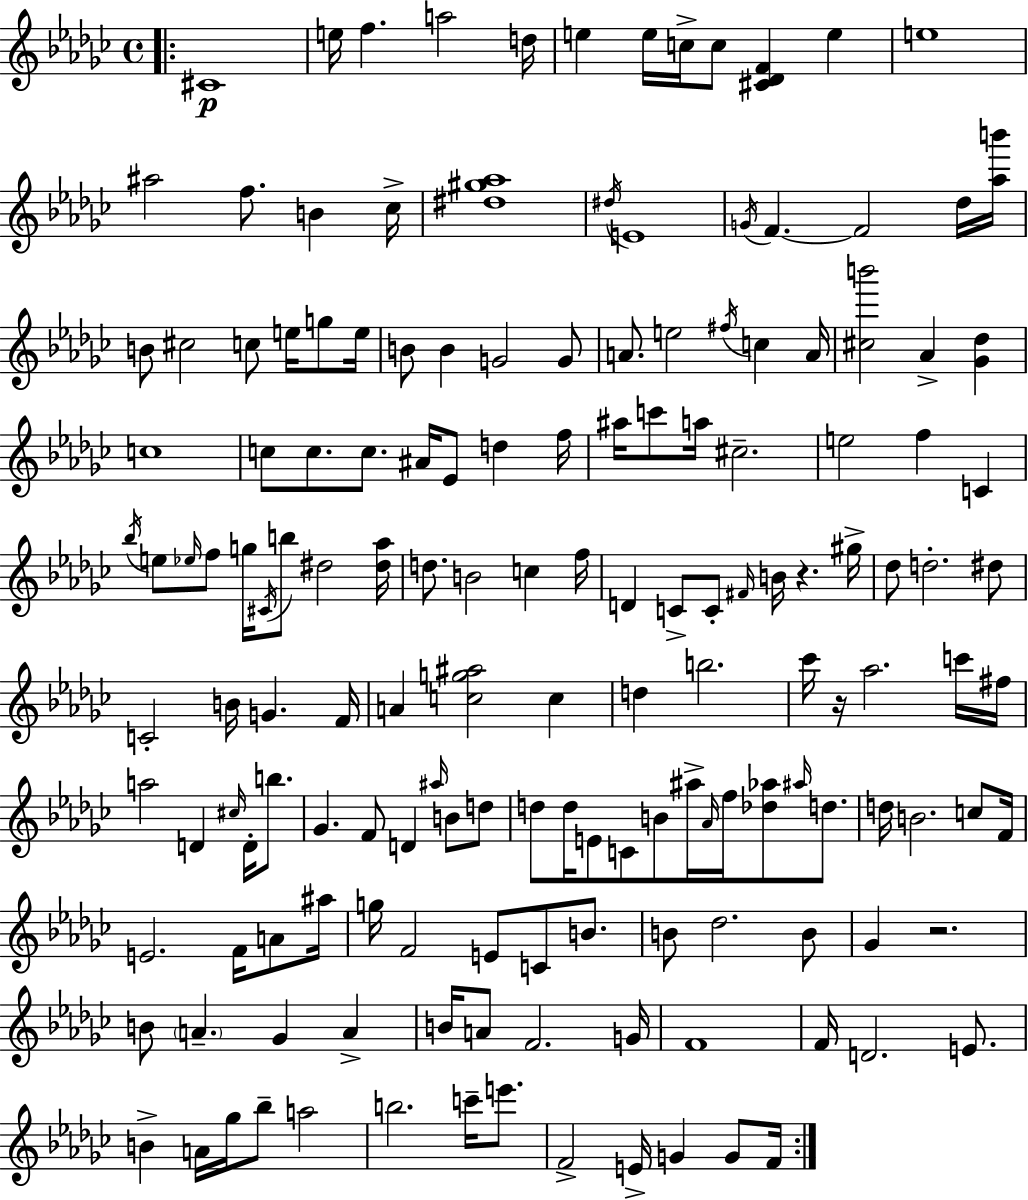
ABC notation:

X:1
T:
M:C
L:1/8
K:Ebm
|: !p!^C8 | =e/2 f3 =a4 =d/2 | =e2 =e/2 !accent!=c/2 =c [^CDF]2 =e2 | =e8 |
^a4 f3/2 =B2 !accent!c/2 | [^d^ga]8 | {/^d/2} =E8 | {/=G/2} F3- F4 d/2 [a=b']/2 |
=B ^c4 =c =e/2 =g =e/2 | =B =B2 =G4 =G | =A3/2 =e4 {/^f/2} =c2 =A/2 | [^c=b']4 !accent!A2 [Gd]2 |
=c8 | =c =c3/2 =c3/2 ^A/2 E =d2 f/2 | ^a/2 =c' =a/2 !tenuto!^c6 | =e4 f2 =C2 |
{/b/2} =e {_e/2} f =g/2 {/^C/2} =b ^d4 [^da]/2 | =d3/2 =B4 =c2 f/2 | =D2 !accent!=C .=C {^F/2} =B/2 z3 !accent!^g/2 | d .=d6 ^d |
.=C4 =B/2 =G3 F/2 | =A2 [=c=g^a]4 =c2 | =d2 =b6 | c'/2 z/2 a6 =c'/2 ^f/2 |
=a4 =D2 {^c/2} .=D/2 =b3/2 | G3 F =D2 {^a/2} =B =d | =d =d/2 =E =C =B !accent!^a/2 {_A/2} f/2 [_d_a] {^a/2} =d3/2 | =d/2 =B6 =c F/2 |
=E6 F/2 =A ^a/2 | =g/2 F4 =E =C =B3/2 | =B d6 =B | G2 z6 |
=B !tenuto!=A3 G2 !accent!=A2 | =B/2 =A F6 =G/2 | F8 | F/2 =D6 =E3/2 |
!accent!=B2 =A/2 g/2 !tenuto!_b =a4 | =b6 !tenuto!=c'/2 =e'3/2 | !accent!F4 !accent!=E/2 =G2 =G F/2 :|